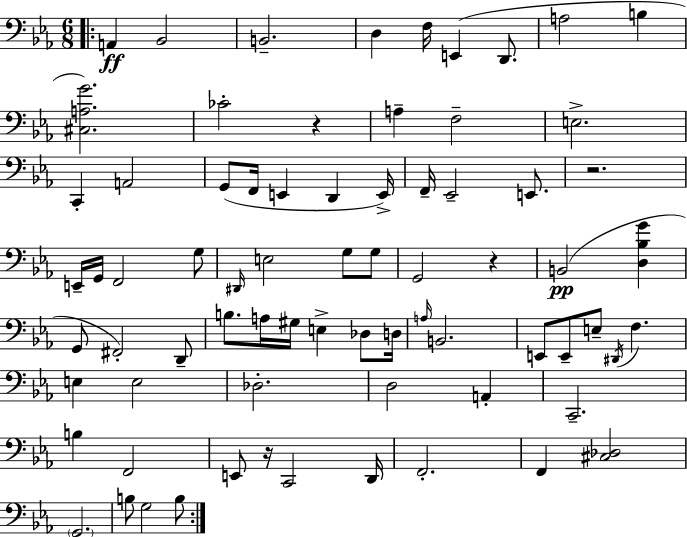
{
  \clef bass
  \numericTimeSignature
  \time 6/8
  \key ees \major
  \repeat volta 2 { \bar ".|:" a,4\ff bes,2 | b,2.-- | d4 f16 e,4( d,8. | a2 b4 | \break <cis a g'>2.) | ces'2-. r4 | a4-- f2-- | e2.-> | \break c,4-. a,2 | g,8( f,16 e,4 d,4 e,16->) | f,16-- ees,2-- e,8. | r2. | \break e,16-- g,16 f,2 g8 | \grace { dis,16 } e2 g8 g8 | g,2 r4 | b,2(\pp <d bes g'>4 | \break g,8 fis,2-.) d,8-- | b8. a16 gis16 e4-> des8 d16 | \grace { a16 } b,2. | e,8 e,8-- e8-- \acciaccatura { dis,16 } f4. | \break e4 e2 | des2.-. | d2 a,4-. | c,2.-- | \break b4 f,2 | e,8 r16 c,2 d,16 | f,2.-. | f,4 <cis des>2 | \break \parenthesize g,2. | b8 g2 b8 | }
}